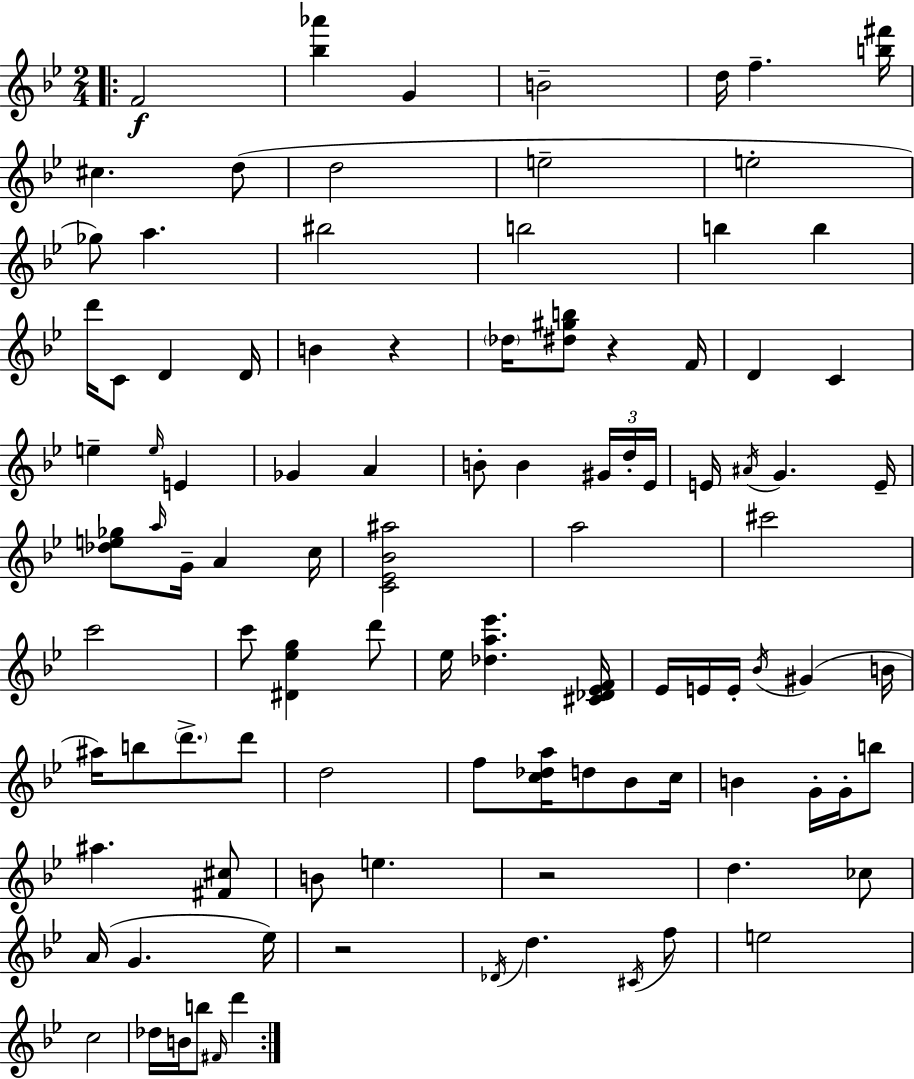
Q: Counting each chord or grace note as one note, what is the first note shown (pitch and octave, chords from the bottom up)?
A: F4